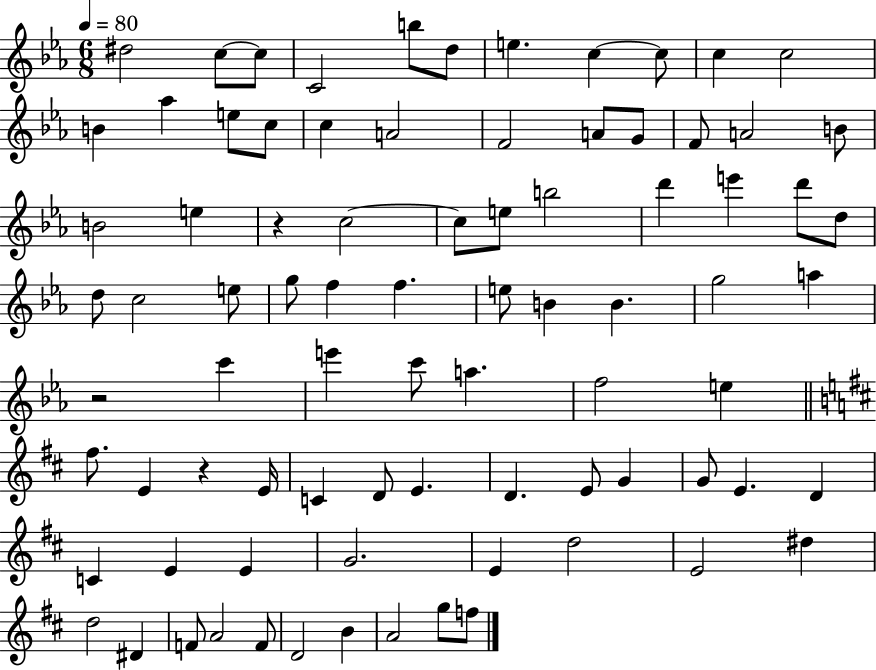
X:1
T:
M:6/8
L:1/8
Q:1/4=80
K:Eb
^d4 c- c | C4 =b d | =e3 c2- c | c2 c4 |
=B2 a2 =e c | c2 =A4 | F4 =A G | F =A4 =B |
=B4 =e2 | z2 c4- | c =e =b4 | d'2 =e'2 d' d |
d c4 =e | g f2 f3 | =e =B2 =B3 | g4 =a2 |
z4 c'2 | =e'2 c' =a3 | f4 =e2 ||
K:D
f3/2 E2 z2 E/2 | =C2 D E3 | D3 E G2 | G E3 D2 |
=C2 E2 E2 | G6 | E2 d4 | E4 ^d2 |
d4 ^D2 | =F A4 =F | D4 B2 | A4 g =f |]